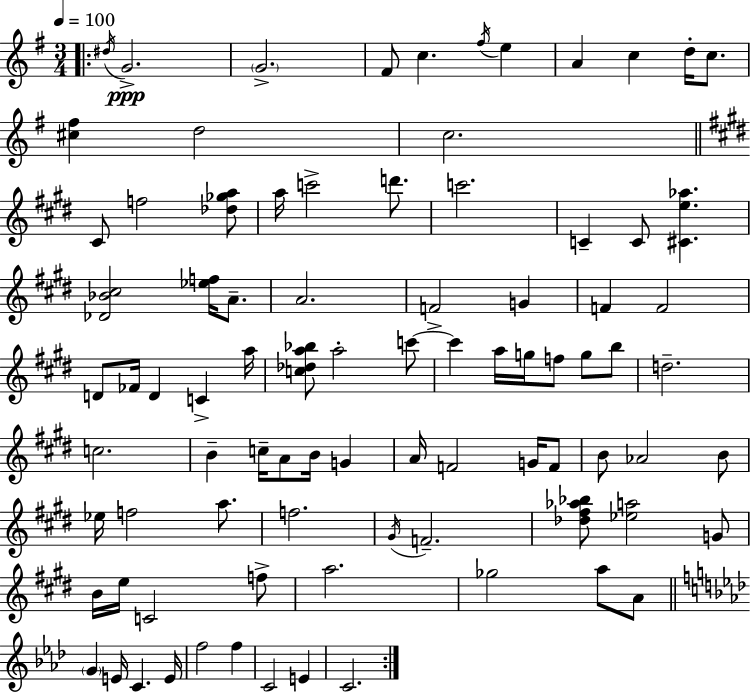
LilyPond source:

{
  \clef treble
  \numericTimeSignature
  \time 3/4
  \key g \major
  \tempo 4 = 100
  \repeat volta 2 { \bar ".|:" \acciaccatura { dis''16 }\ppp g'2.-> | \parenthesize g'2.-> | fis'8 c''4. \acciaccatura { fis''16 } e''4 | a'4 c''4 d''16-. c''8. | \break <cis'' fis''>4 d''2 | c''2. | \bar "||" \break \key e \major cis'8 f''2 <des'' ges'' a''>8 | a''16 c'''2-> d'''8. | c'''2. | c'4-- c'8 <cis' e'' aes''>4. | \break <des' bes' cis''>2 <ees'' f''>16 a'8.-- | a'2. | f'2-> g'4 | f'4 f'2 | \break d'8 fes'16 d'4 c'4-> a''16 | <c'' des'' a'' bes''>8 a''2-. c'''8~ | c'''4 a''16 g''16 f''8 g''8 b''8 | d''2.-- | \break c''2. | b'4-- c''16-- a'8 b'16 g'4 | a'16 f'2 g'16 f'8 | b'8 aes'2 b'8 | \break ees''16 f''2 a''8. | f''2. | \acciaccatura { gis'16 } f'2.-- | <des'' fis'' aes'' bes''>8 <ees'' a''>2 g'8 | \break b'16 e''16 c'2 f''8-> | a''2. | ges''2 a''8 a'8 | \bar "||" \break \key f \minor \parenthesize g'4 e'16 c'4. e'16 | f''2 f''4 | c'2 e'4 | c'2. | \break }
}